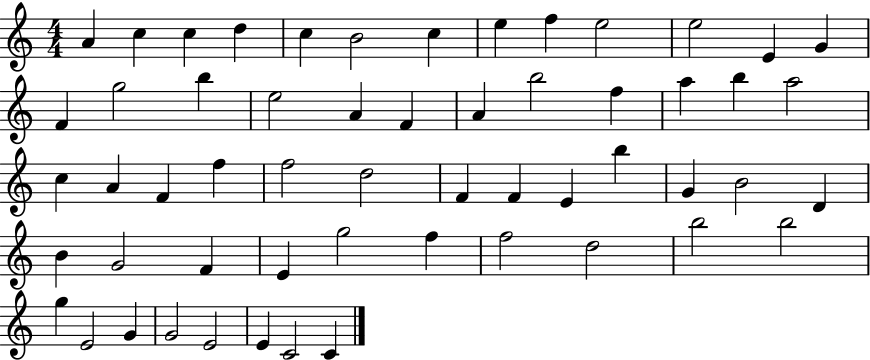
X:1
T:
M:4/4
L:1/8
K:C
A2 c2 c2 d2 | c2 B4 c2 | e2 f2 e4 | e4 E2 G2 |
F2 g4 b2 | e4 A2 F2 | A2 b4 f2 | a2 b2 a4 |
c2 A2 F2 f2 | f4 d4 | F2 F2 E2 b2 | G2 B4 D2 |
B2 G4 F2 | E2 g4 f2 | f4 d4 | b4 b4 |
g2 E4 G2 | G4 E4 | E2 C4 C2 |]